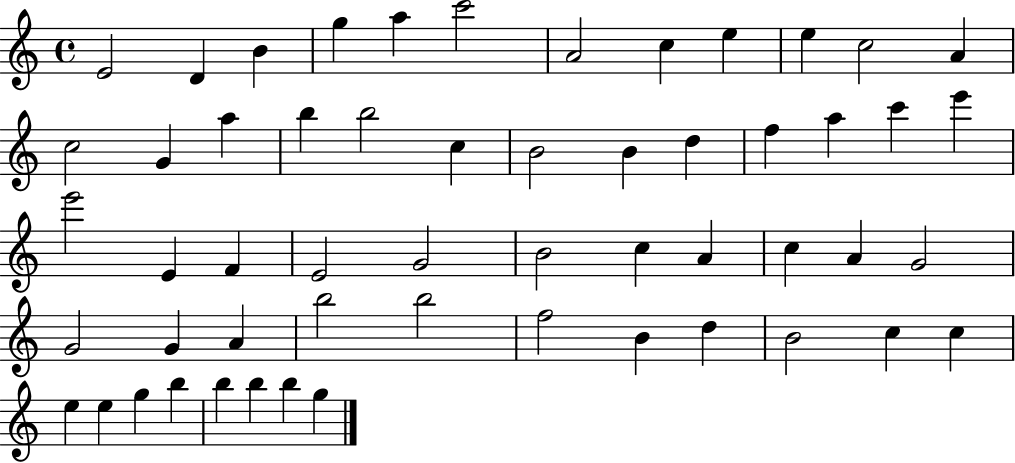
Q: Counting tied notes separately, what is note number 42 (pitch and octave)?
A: F5